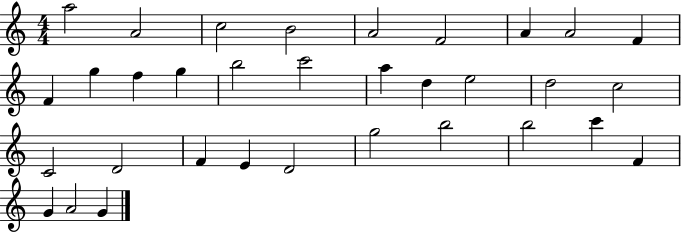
X:1
T:
M:4/4
L:1/8
K:C
a4 A4 | c4 B4 | A4 F4 | A2 A4 F2 |
F2 g2 f2 g2 | b4 c'4 | a2 d2 e4 | d4 c4 |
C4 D4 | F2 E2 D4 | g4 b4 | b4 c'2 F2 |
G2 A4 G2 |]